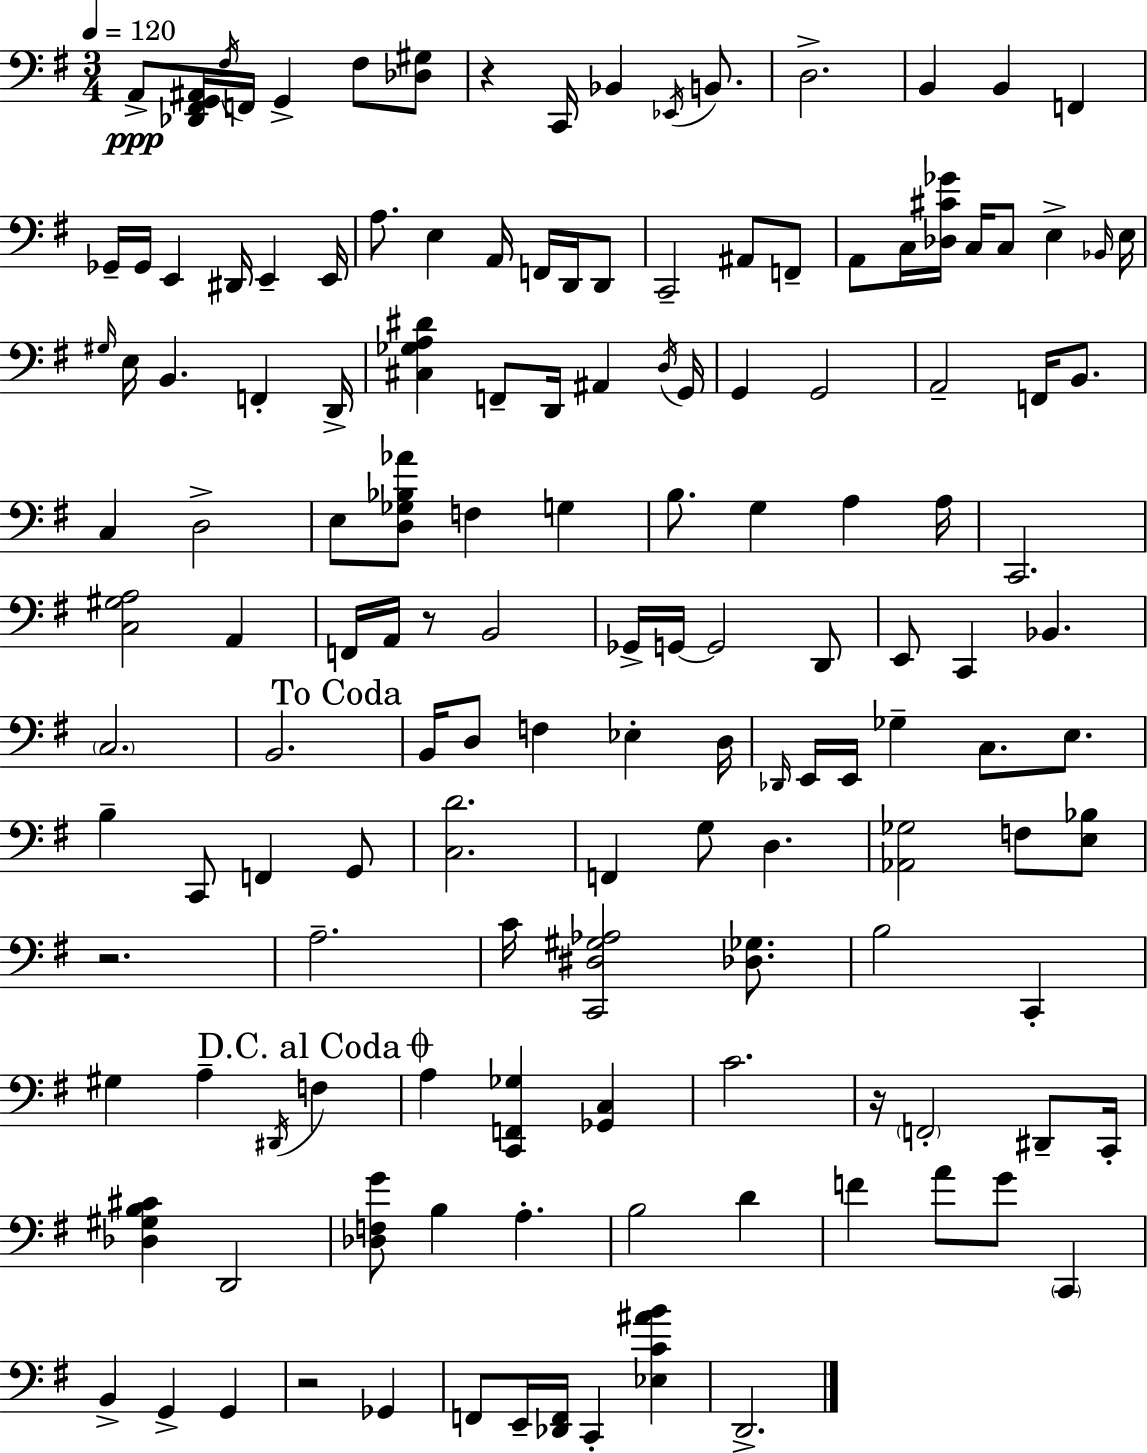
X:1
T:
M:3/4
L:1/8
Q:1/4=120
K:Em clef=bass
!ppp!!accent!A,, [_D,,F,,G,,^A,,]/2 {/F,/2} =F,,/2 !accent!G,,2 ^F, [_D,^G,] | z2 C,,/2 _B,,2 {/_E,,/2} =B,,3/2 | !accent!D,6 | B,,2 B,,2 =F,,2 |
!tenuto!_G,,/2 _G,,/2 E,,2 ^D,,/2 !tenuto!E,,2 E,,/2 | A,3/2 E,2 A,,/2 =F,,/2 D,,/2 D,, | !tenuto!C,,4 ^A,, !tenuto!=F,, | A,, C,/2 [_D,^C_G]/2 =C,/2 =C, !accent!E,2 {_B,,/2} E,/2 |
{^G,/2} E,/2 B,,3 .=F,,2 !accent!D,,/2 | [^C,_G,A,^D]2 !tenuto!=F,, =D,,/2 ^A,,2 {/=D,/2} =G,,/2 | G,,2 G,,4 | !tenuto!A,,4 =F,,/2 B,,3/2 |
C,2 !accent!D,4 | E, [D,_G,_B,_A] =F,2 =G,2 | B,3/2 G,2 A,2 A,/2 | C,,6 |
[C,^G,A,]4 A,,2 | =F,,/2 A,,/2 z B,,4 | !accent!_G,,/2 =G,,/2- =G,,4 D,, | E,, C,,2 _B,,3 |
C,6 | B,,6 "^To Coda"| B,,/2 D, =F,2 ._E,2 D,/2 | {_D,,/2} E,,/2 E,,/2 !tenuto!_G,2 C,3/2 E,3/2 |
!tenuto!B,2 C,, =F,,2 G,, | [C,D]6 | =F,,2 G, D,3 | [_A,,_G,]4 =F, [E,_B,] |
z6 | !tenuto!A,6 | C/2 [C,,^D,^G,_A,]4 [_D,_G,]3/2 | B,4 .C,,2 |
^G,2 !tenuto!A,2 {/^D,,/2} =F,2 "^D.C. al Coda"| !coda!A,2 [C,,=F,,_G,]2 [_G,,C,]2 | C6 | z/2 .=F,,4 !tenuto!^D,, .C,,/2 |
[_D,^G,B,^C]2 =D,,4 | [_D,=F,G] B,2 .A,3 | B,4 D2 | =F2 A G C,,2 |
!accent!B,,2 !accent!G,,2 G,,2 | z4 _G,,2 | =F,, !tenuto!E,,/2 [_D,,=F,,]/2 .C,,2 [_E,C^AB]2 | !accent!D,,6 |]